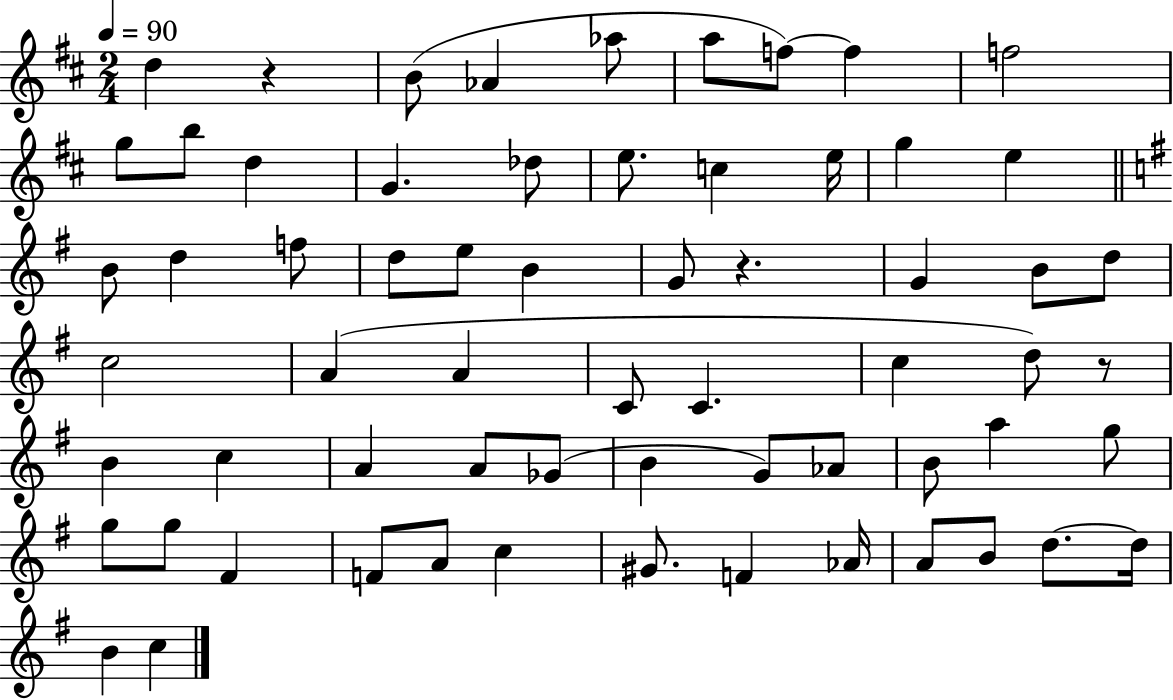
X:1
T:
M:2/4
L:1/8
Q:1/4=90
K:D
d2 z2 | (B _A2 _a | a =f-) =f2 | =f4 |
g b d2 | G3 _d | e3/2 =c2 e/2 | g2 e2 ||
K:Em
B d2 =f | d e B2 | G z3 | G2 B d |
c4 | (A2 A2 | C C3 | c2 d) z |
B2 c2 | A2 A (_G | B2 G) _A | B a2 g |
g g F2 | =F A c2 | ^G3/2 =F2 _A/2 | A B d3/2- d/2 |
B2 c2 |]